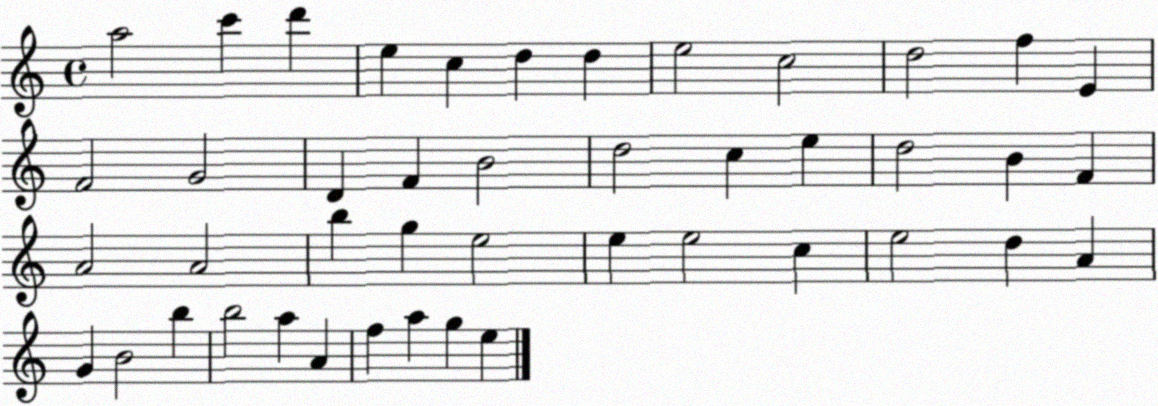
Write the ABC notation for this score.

X:1
T:
M:C
L:1/8
K:C
a4 c'2 d'2 | e2 c2 d2 d2 | e4 c4 | d4 f2 E2 |
F4 G4 | D2 F2 B4 | d4 c2 e2 | d4 B2 F2 |
A4 A4 | b2 g2 e4 | e2 e4 c2 | e4 d2 A2 |
G2 B4 b2 | b4 a2 A2 | f2 a2 g2 e2 |]